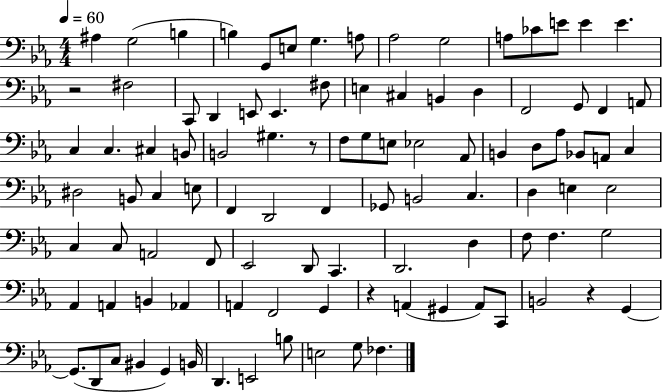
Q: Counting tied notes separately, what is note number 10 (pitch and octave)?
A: G3